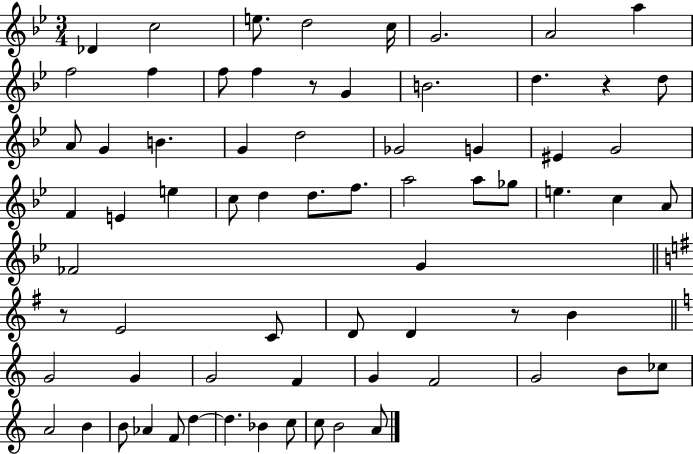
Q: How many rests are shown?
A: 4